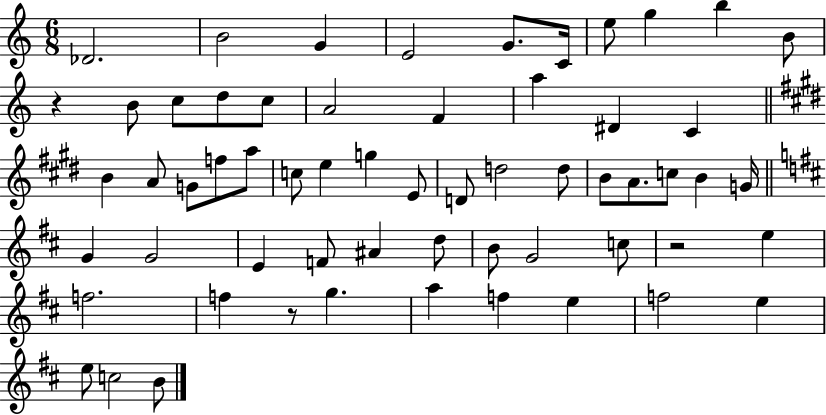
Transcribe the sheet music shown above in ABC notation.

X:1
T:
M:6/8
L:1/8
K:C
_D6 | B4 G2 | E4 G3/2 C/2 | e g2 b2 B |
z2 B c d c | A4 F2 | a2 ^D2 C2 ||
K:E
B2 A =G =f a | =c e2 =g2 E | =D =d4 =d | B A3/2 =c B2 =G/2 ||
K:D
G2 G4 | E2 =F ^A2 d | B G4 =c | z4 e2 |
=f6 | =f2 z g3 | a2 =f2 e2 | =f4 e2 |
e =c4 B |]